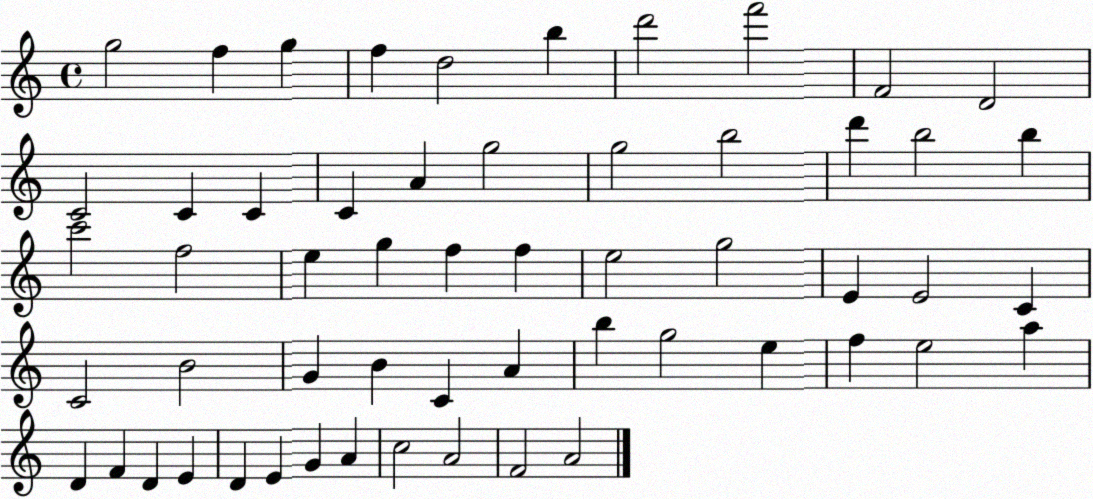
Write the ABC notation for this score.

X:1
T:
M:C
L:1/8
K:C
g4 f2 g2 | f2 d4 b2 | d'4 f'4 | F4 D4 |
C4 C2 C2 | C2 A2 g4 | g4 b4 | d'2 b4 b2 |
c'4 f4 | e2 g2 f2 f2 | e4 g4 | E2 E4 C2 |
C4 B4 | G2 B2 C2 A2 | b2 g4 e2 | f2 e4 a2 |
D2 F2 D2 E2 | D2 E2 G2 A2 | c4 A4 | F4 A4 |]